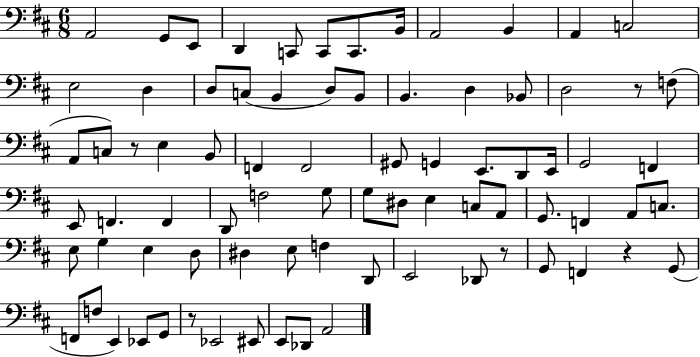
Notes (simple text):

A2/h G2/e E2/e D2/q C2/e C2/e C2/e. B2/s A2/h B2/q A2/q C3/h E3/h D3/q D3/e C3/e B2/q D3/e B2/e B2/q. D3/q Bb2/e D3/h R/e F3/e A2/e C3/e R/e E3/q B2/e F2/q F2/h G#2/e G2/q E2/e. D2/e E2/s G2/h F2/q E2/e F2/q. F2/q D2/e F3/h G3/e G3/e D#3/e E3/q C3/e A2/e G2/e. F2/q A2/e C3/e. E3/e G3/q E3/q D3/e D#3/q E3/e F3/q D2/e E2/h Db2/e R/e G2/e F2/q R/q G2/e F2/e F3/e E2/q Eb2/e G2/e R/e Eb2/h E#2/e E2/e Db2/e A2/h